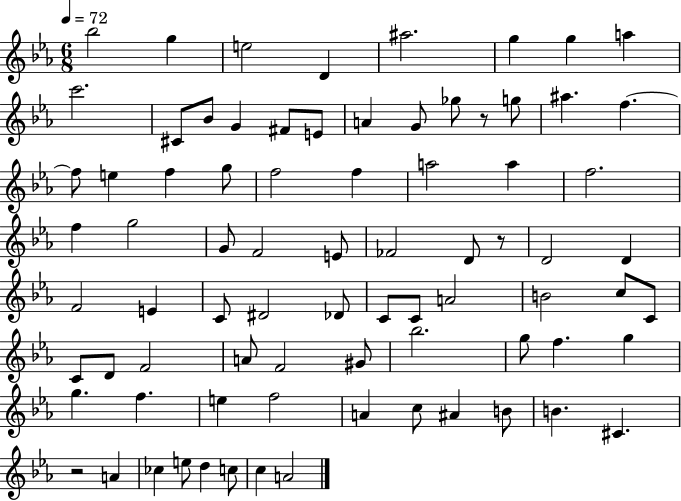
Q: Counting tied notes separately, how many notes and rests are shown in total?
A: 79